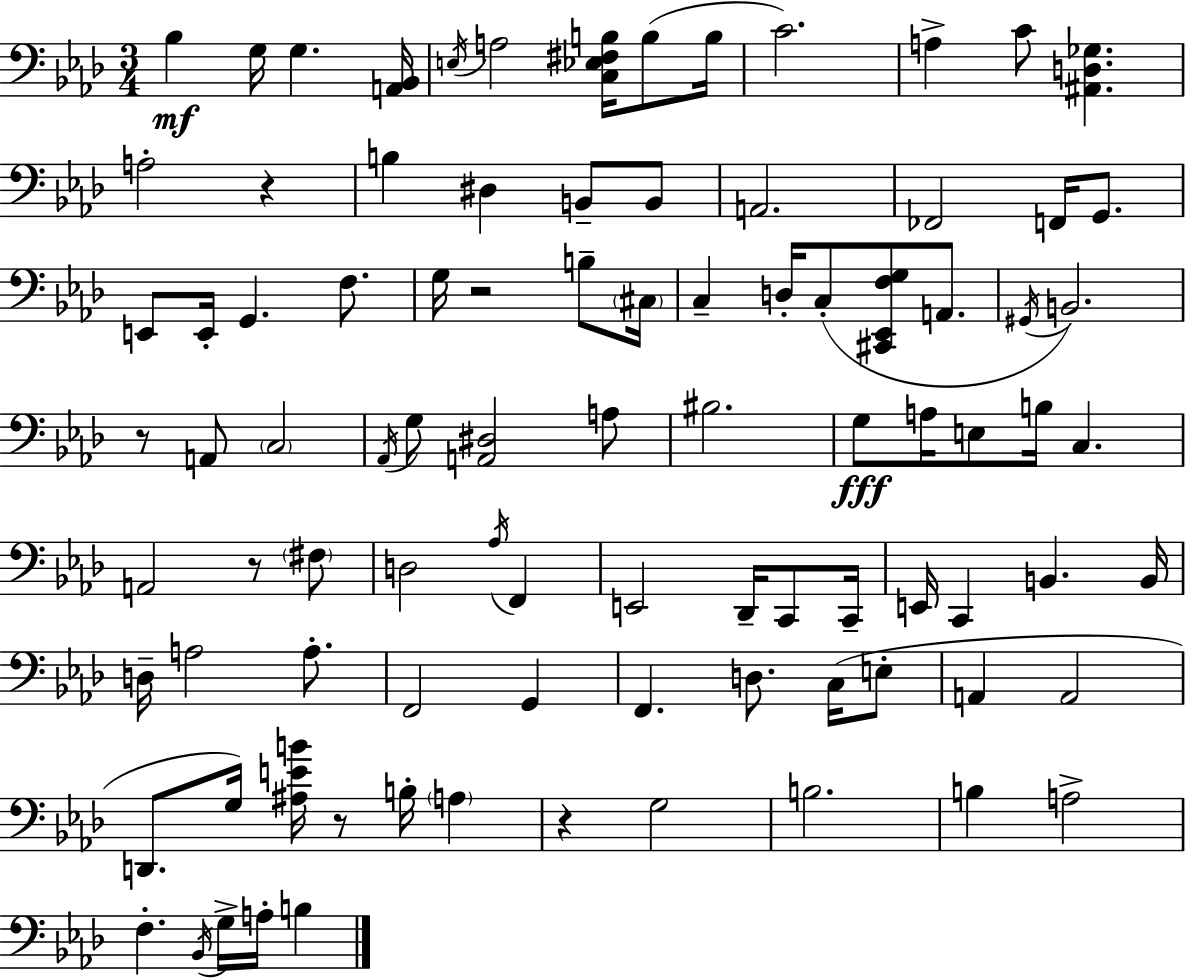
X:1
T:
M:3/4
L:1/8
K:Ab clef=bass
!mf!B,2 G,/2 G,3 [=A,,B,,]/2 | {/=E,/2} =A,4 [C,_E,^F,=B,]/2 (=B, =B,/2 | C6) | !accent!=A,2 C [^A,,=D,_G,]3 |
.=A,4 z2 | =B,2 ^D,2 !tenuto!=B,, =B,, | =A,,6 | _F,,4 =F,,/2 G,,3/2 |
=E,, .=E,,/2 G,,3 F,3/2 | G,/2 z4 !tenuto!=B, ^C,/2 | !tenuto!C,2 .=D,/2 (.C, [^C,,E,,F,G,] =A,,3/2 | {/^G,,/2} =B,,6) |
z =A,, C,4 | {/A,,/2} G, [=A,,^D,]4 =A, | ^B,6 | !fff!G, =A,/2 =E, =B,/2 C,3 |
=A,,4 z ^F, | =D,4 {/A,/2} F,,2 | =E,,4 !tenuto!D,,/2 C,, !tenuto!C,,/2 | =E,,/2 C,,2 =B,,3 =B,,/2 |
!tenuto!=D,/2 =A,4 .=A,3/2 | F,,4 G,,2 | F,,3 =D,3/2 (C,/2 .=E, | =A,,2 =A,,4 |
=D,,3/2 G,/2) [^A,=E=B]/2 z .=B,/2 =A,2 | z2 G,4 | =B,6 | =B,2 !accent!=A,4 |
.F,3 {/B,,/2} !accent!G,/2 .=A,/2 =B,2 |]